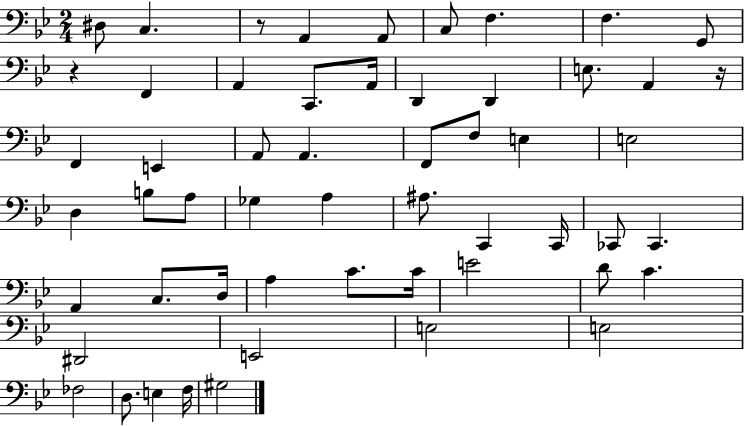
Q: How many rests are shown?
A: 3